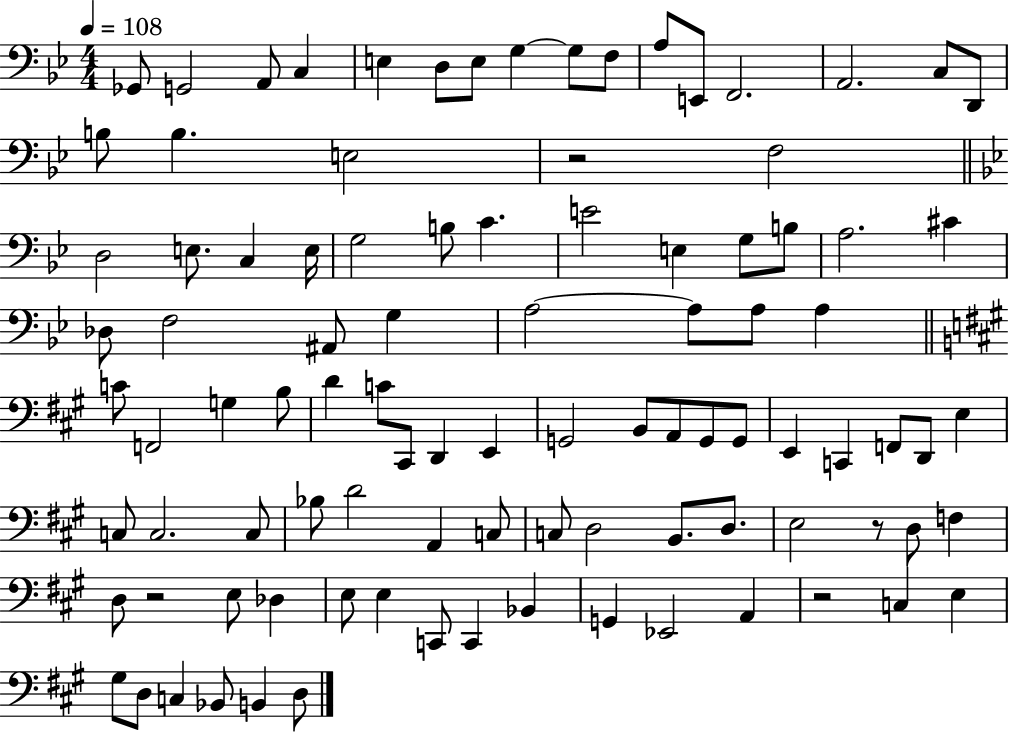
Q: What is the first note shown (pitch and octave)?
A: Gb2